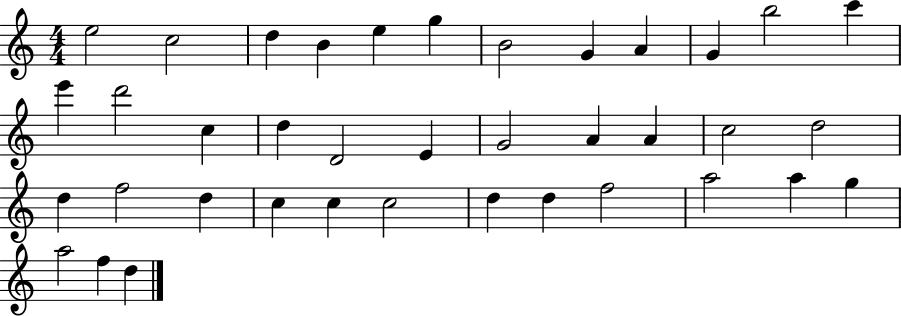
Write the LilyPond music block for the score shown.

{
  \clef treble
  \numericTimeSignature
  \time 4/4
  \key c \major
  e''2 c''2 | d''4 b'4 e''4 g''4 | b'2 g'4 a'4 | g'4 b''2 c'''4 | \break e'''4 d'''2 c''4 | d''4 d'2 e'4 | g'2 a'4 a'4 | c''2 d''2 | \break d''4 f''2 d''4 | c''4 c''4 c''2 | d''4 d''4 f''2 | a''2 a''4 g''4 | \break a''2 f''4 d''4 | \bar "|."
}